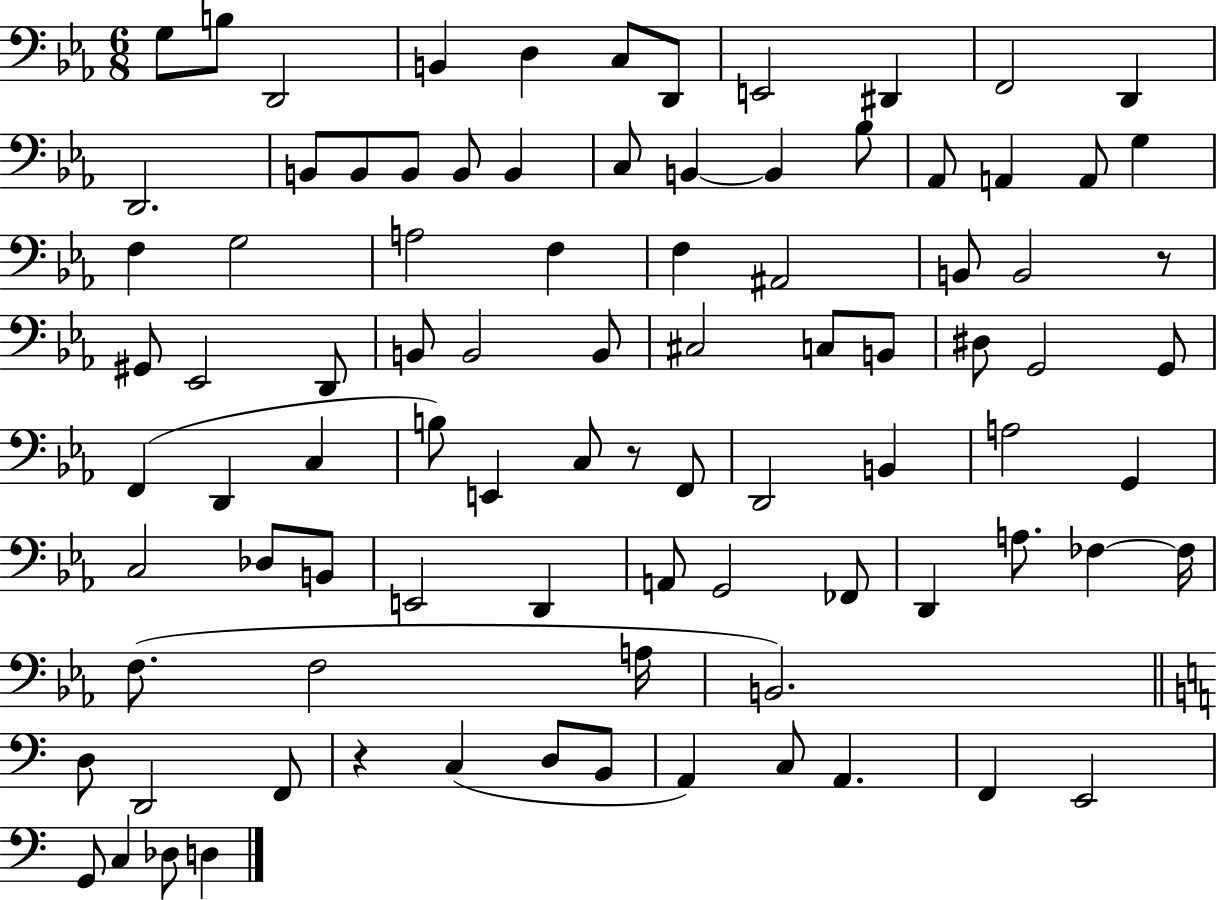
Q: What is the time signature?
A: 6/8